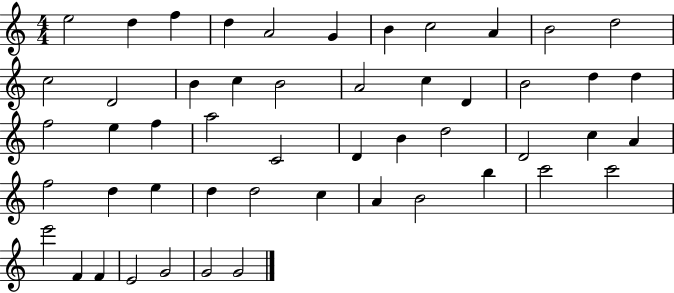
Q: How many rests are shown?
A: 0